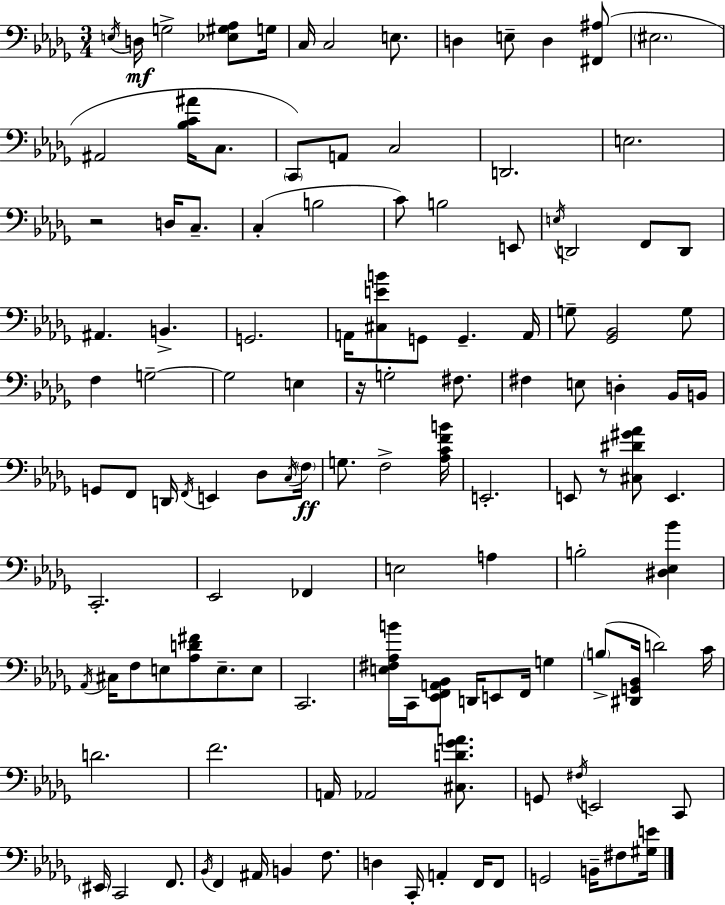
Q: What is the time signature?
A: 3/4